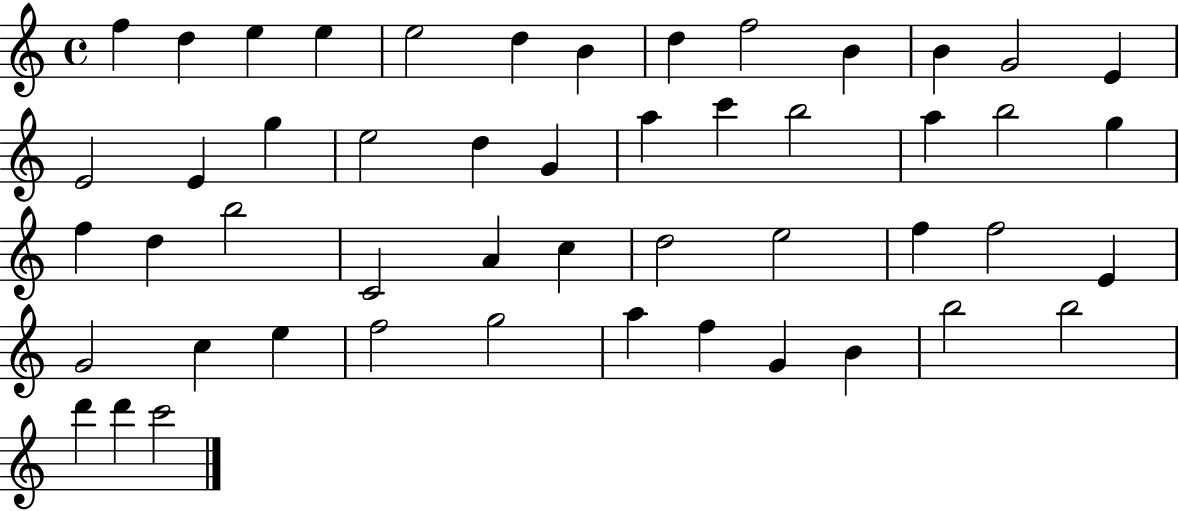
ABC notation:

X:1
T:
M:C
L:1/8
K:C
f2 d2 e2 e2 | e4 d2 B2 | d2 f4 B2 | B2 G4 E2 |
E4 E2 g2 | e4 d2 G2 | a2 c'2 b4 | a2 b4 g2 |
f2 d2 b4 | C4 A2 c2 | d4 e4 | f2 f4 E2 |
G4 c2 e2 | f4 g4 | a2 f2 G2 B2 | b4 b4 |
d'2 d'2 c'4 |]